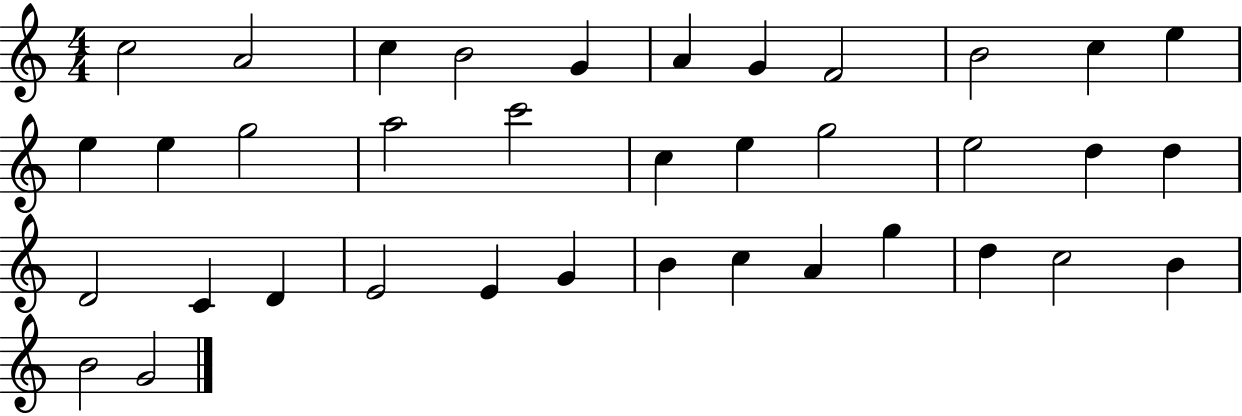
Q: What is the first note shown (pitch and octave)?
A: C5